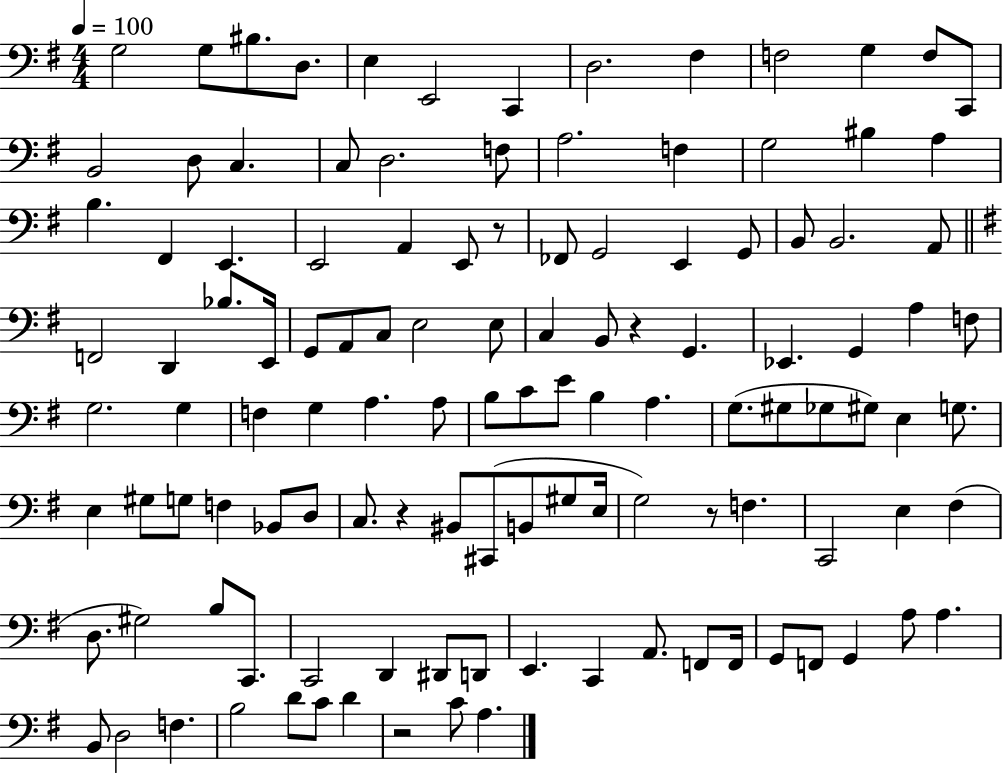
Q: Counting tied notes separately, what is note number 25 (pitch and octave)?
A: B3